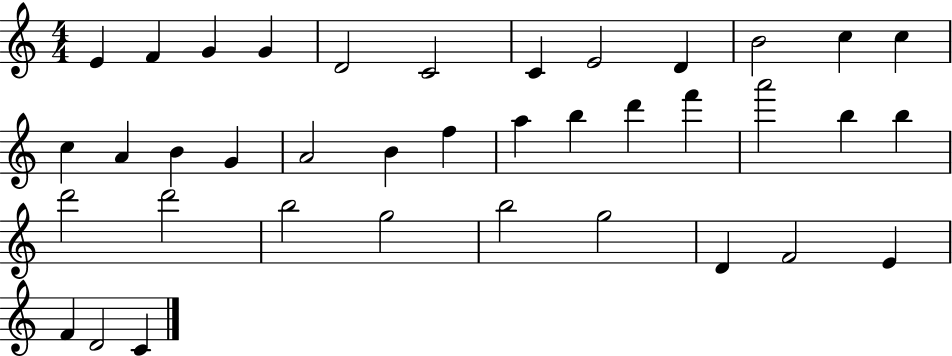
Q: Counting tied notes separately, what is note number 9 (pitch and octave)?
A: D4